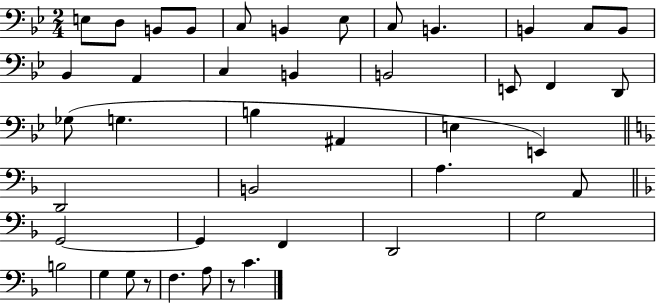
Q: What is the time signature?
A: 2/4